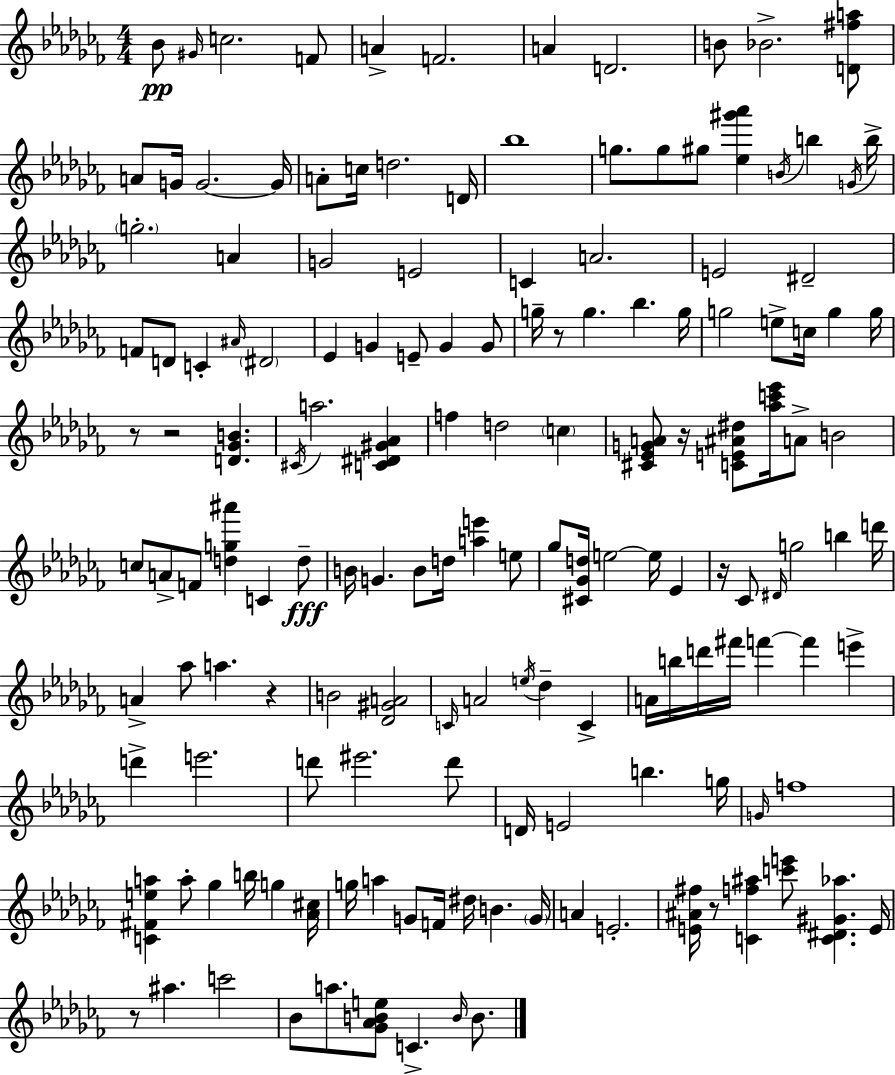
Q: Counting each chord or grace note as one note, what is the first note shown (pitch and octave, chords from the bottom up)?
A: Bb4